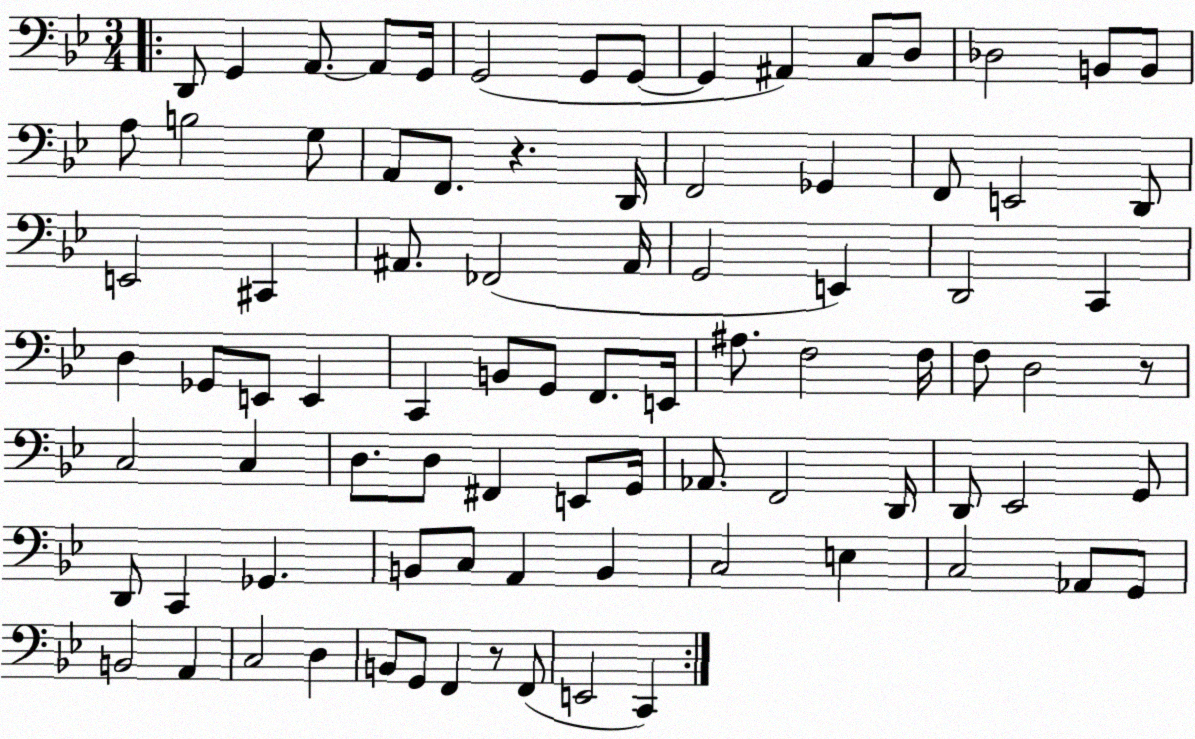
X:1
T:
M:3/4
L:1/8
K:Bb clef=bass
|: D,, G,,2 A,,3/2- A,, G,,/2 | (G,,4 G,, G,,- | G,,2 ^A,,2) C, D, | _D,4 =B,, =B,, |
A, =B,4 G, | A,, F,,3/2 z3 D,,/2 | F,,4 _G,,2 | F,, =E,,4 D,, |
=E,,4 ^C,,2 | ^A,,3/2 (_F,,4 ^A,,/2 | G,,4 =E,,2) | D,,4 C,,2 |
D,2 _G,, =E,, =E,,2 | C,,2 =B,, G,, F,,3/2 =E,,/2 | ^A,3/2 F,4 F,/2 | F, D,4 z |
C,4 C,2 | D,3/2 D, ^F,,2 =E,, G,,/2 | _A,,3/2 F,,4 D,,/2 | D,, E,,4 G,, |
D,, C,,2 _G,,3 | =B,, C, A,,2 =B,,2 | C,4 =E,2 | C,4 _A,, G,, |
=B,,4 A,,2 | C,4 D,2 | =B,, G,, F,,2 z (F,, | =E,,4 C,,2) :|